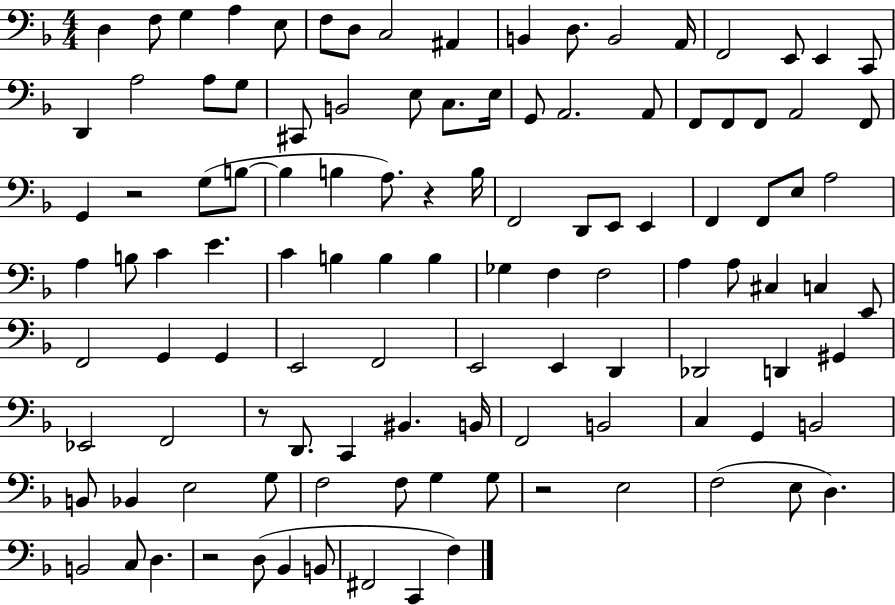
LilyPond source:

{
  \clef bass
  \numericTimeSignature
  \time 4/4
  \key f \major
  d4 f8 g4 a4 e8 | f8 d8 c2 ais,4 | b,4 d8. b,2 a,16 | f,2 e,8 e,4 c,8 | \break d,4 a2 a8 g8 | cis,8 b,2 e8 c8. e16 | g,8 a,2. a,8 | f,8 f,8 f,8 a,2 f,8 | \break g,4 r2 g8( b8~ | b4 b4 a8.) r4 b16 | f,2 d,8 e,8 e,4 | f,4 f,8 e8 a2 | \break a4 b8 c'4 e'4. | c'4 b4 b4 b4 | ges4 f4 f2 | a4 a8 cis4 c4 e,8 | \break f,2 g,4 g,4 | e,2 f,2 | e,2 e,4 d,4 | des,2 d,4 gis,4 | \break ees,2 f,2 | r8 d,8. c,4 bis,4. b,16 | f,2 b,2 | c4 g,4 b,2 | \break b,8 bes,4 e2 g8 | f2 f8 g4 g8 | r2 e2 | f2( e8 d4.) | \break b,2 c8 d4. | r2 d8( bes,4 b,8 | fis,2 c,4 f4) | \bar "|."
}